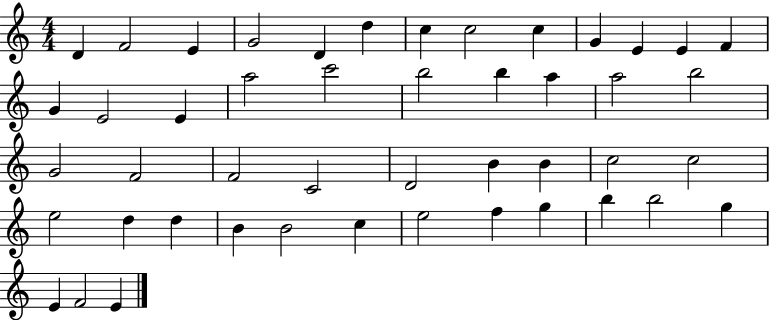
{
  \clef treble
  \numericTimeSignature
  \time 4/4
  \key c \major
  d'4 f'2 e'4 | g'2 d'4 d''4 | c''4 c''2 c''4 | g'4 e'4 e'4 f'4 | \break g'4 e'2 e'4 | a''2 c'''2 | b''2 b''4 a''4 | a''2 b''2 | \break g'2 f'2 | f'2 c'2 | d'2 b'4 b'4 | c''2 c''2 | \break e''2 d''4 d''4 | b'4 b'2 c''4 | e''2 f''4 g''4 | b''4 b''2 g''4 | \break e'4 f'2 e'4 | \bar "|."
}